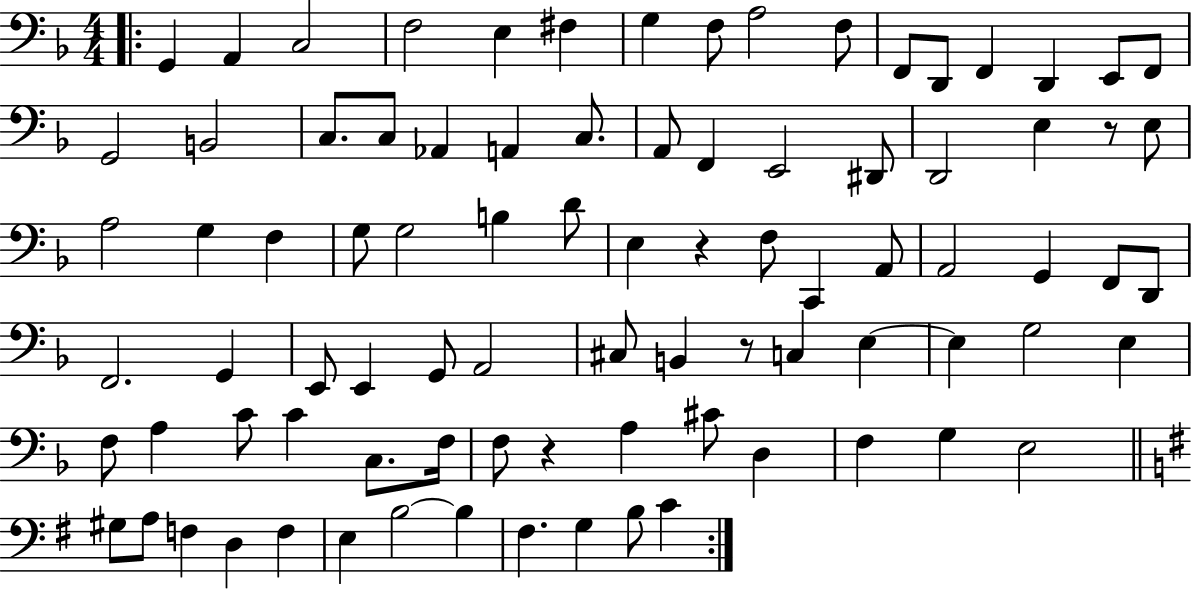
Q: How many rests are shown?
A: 4